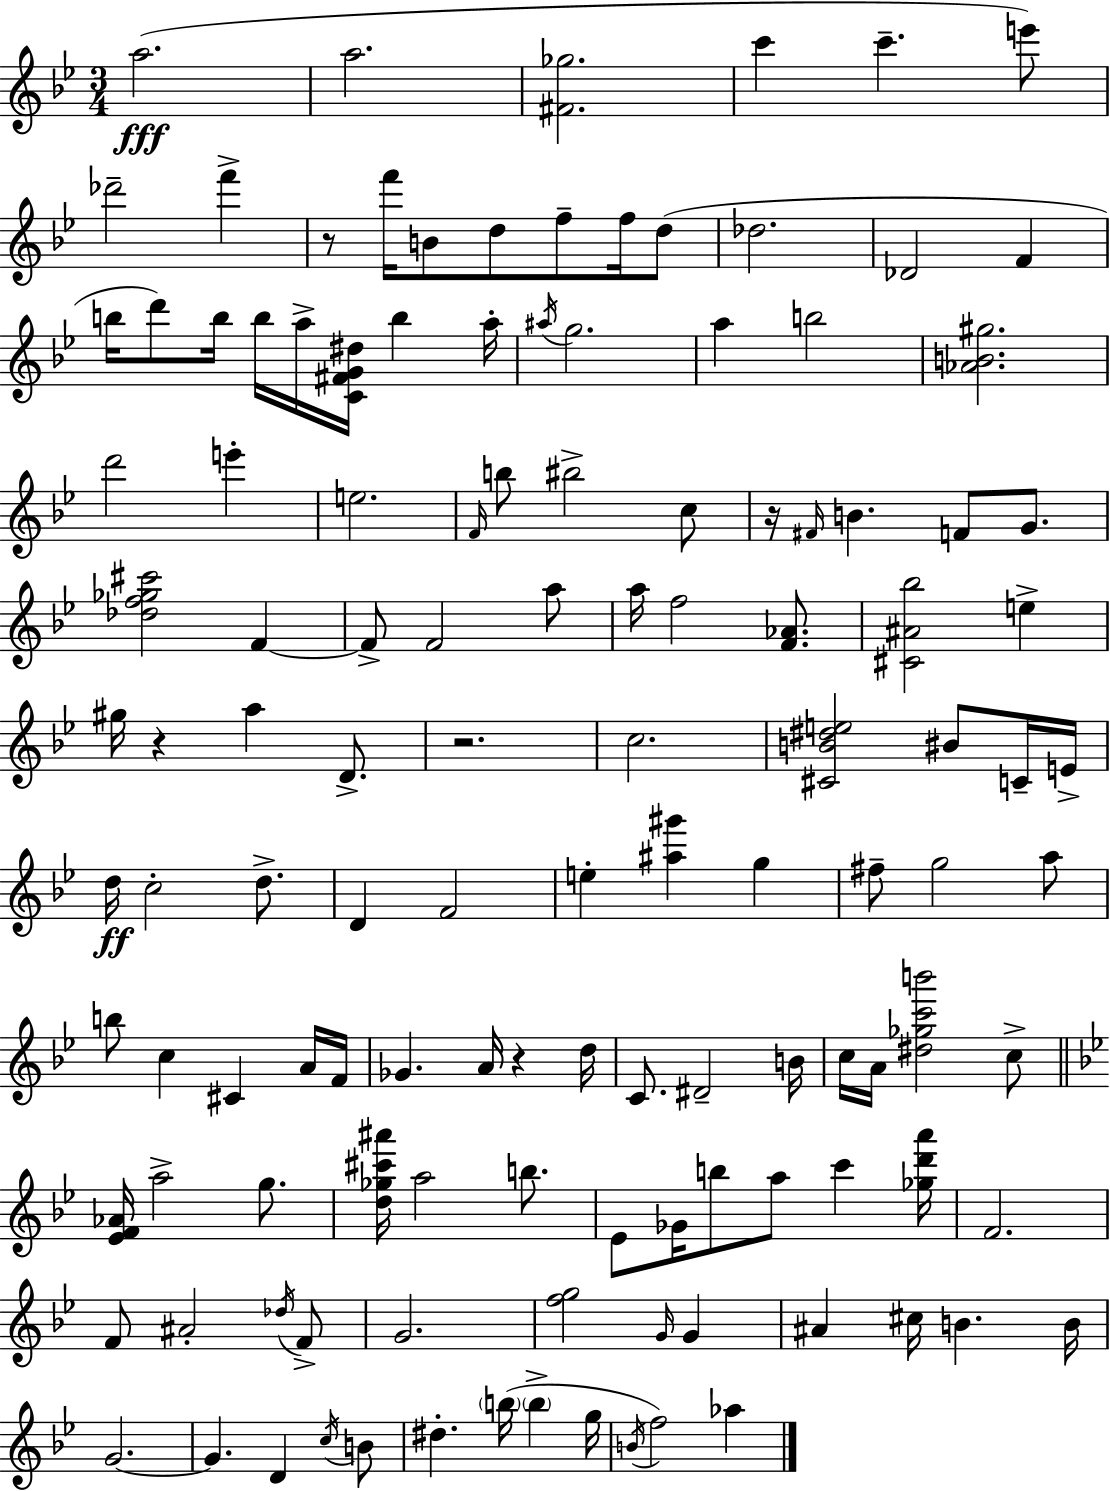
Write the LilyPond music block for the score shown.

{
  \clef treble
  \numericTimeSignature
  \time 3/4
  \key g \minor
  a''2.(\fff | a''2. | <fis' ges''>2. | c'''4 c'''4.-- e'''8) | \break des'''2-- f'''4-> | r8 f'''16 b'8 d''8 f''8-- f''16 d''8( | des''2. | des'2 f'4 | \break b''16 d'''8) b''16 b''16 a''16-> <c' fis' g' dis''>16 b''4 a''16-. | \acciaccatura { ais''16 } g''2. | a''4 b''2 | <aes' b' gis''>2. | \break d'''2 e'''4-. | e''2. | \grace { f'16 } b''8 bis''2-> c''8 | r16 \grace { fis'16 } b'4. f'8 g'8. | \break <des'' f'' ges'' cis'''>2 f'4~ | f'8-> f'2 a''8 | a''16 f''2 <f' aes'>8. | <cis' ais' bes''>2 e''4-> | \break gis''16 r4 a''4 d'8.-> | r2. | c''2. | <cis' b' dis'' e''>2 bis'8 c'16-- e'16-> | \break d''16\ff c''2-. d''8.-> | d'4 f'2 | e''4-. <ais'' gis'''>4 g''4 | fis''8-- g''2 a''8 | \break b''8 c''4 cis'4 a'16 f'16 | ges'4. a'16 r4 d''16 | c'8. dis'2-- b'16 | c''16 a'16 <dis'' ges'' c''' b'''>2 c''8-> | \break \bar "||" \break \key bes \major <ees' f' aes'>16 a''2-> g''8. | <d'' ges'' cis''' ais'''>16 a''2 b''8. | ees'8 ges'16 b''8 a''8 c'''4 <ges'' d''' a'''>16 | f'2. | \break f'8 ais'2-. \acciaccatura { des''16 } f'8-> | g'2. | <f'' g''>2 \grace { g'16 } g'4 | ais'4 cis''16 b'4. b'16 | \break g'2.~ | g'4. d'4 \acciaccatura { c''16 } b'8 | dis''4.-. \parenthesize b''16( \parenthesize b''4-> g''16 | \acciaccatura { b'16 } f''2) aes''4 | \break \bar "|."
}